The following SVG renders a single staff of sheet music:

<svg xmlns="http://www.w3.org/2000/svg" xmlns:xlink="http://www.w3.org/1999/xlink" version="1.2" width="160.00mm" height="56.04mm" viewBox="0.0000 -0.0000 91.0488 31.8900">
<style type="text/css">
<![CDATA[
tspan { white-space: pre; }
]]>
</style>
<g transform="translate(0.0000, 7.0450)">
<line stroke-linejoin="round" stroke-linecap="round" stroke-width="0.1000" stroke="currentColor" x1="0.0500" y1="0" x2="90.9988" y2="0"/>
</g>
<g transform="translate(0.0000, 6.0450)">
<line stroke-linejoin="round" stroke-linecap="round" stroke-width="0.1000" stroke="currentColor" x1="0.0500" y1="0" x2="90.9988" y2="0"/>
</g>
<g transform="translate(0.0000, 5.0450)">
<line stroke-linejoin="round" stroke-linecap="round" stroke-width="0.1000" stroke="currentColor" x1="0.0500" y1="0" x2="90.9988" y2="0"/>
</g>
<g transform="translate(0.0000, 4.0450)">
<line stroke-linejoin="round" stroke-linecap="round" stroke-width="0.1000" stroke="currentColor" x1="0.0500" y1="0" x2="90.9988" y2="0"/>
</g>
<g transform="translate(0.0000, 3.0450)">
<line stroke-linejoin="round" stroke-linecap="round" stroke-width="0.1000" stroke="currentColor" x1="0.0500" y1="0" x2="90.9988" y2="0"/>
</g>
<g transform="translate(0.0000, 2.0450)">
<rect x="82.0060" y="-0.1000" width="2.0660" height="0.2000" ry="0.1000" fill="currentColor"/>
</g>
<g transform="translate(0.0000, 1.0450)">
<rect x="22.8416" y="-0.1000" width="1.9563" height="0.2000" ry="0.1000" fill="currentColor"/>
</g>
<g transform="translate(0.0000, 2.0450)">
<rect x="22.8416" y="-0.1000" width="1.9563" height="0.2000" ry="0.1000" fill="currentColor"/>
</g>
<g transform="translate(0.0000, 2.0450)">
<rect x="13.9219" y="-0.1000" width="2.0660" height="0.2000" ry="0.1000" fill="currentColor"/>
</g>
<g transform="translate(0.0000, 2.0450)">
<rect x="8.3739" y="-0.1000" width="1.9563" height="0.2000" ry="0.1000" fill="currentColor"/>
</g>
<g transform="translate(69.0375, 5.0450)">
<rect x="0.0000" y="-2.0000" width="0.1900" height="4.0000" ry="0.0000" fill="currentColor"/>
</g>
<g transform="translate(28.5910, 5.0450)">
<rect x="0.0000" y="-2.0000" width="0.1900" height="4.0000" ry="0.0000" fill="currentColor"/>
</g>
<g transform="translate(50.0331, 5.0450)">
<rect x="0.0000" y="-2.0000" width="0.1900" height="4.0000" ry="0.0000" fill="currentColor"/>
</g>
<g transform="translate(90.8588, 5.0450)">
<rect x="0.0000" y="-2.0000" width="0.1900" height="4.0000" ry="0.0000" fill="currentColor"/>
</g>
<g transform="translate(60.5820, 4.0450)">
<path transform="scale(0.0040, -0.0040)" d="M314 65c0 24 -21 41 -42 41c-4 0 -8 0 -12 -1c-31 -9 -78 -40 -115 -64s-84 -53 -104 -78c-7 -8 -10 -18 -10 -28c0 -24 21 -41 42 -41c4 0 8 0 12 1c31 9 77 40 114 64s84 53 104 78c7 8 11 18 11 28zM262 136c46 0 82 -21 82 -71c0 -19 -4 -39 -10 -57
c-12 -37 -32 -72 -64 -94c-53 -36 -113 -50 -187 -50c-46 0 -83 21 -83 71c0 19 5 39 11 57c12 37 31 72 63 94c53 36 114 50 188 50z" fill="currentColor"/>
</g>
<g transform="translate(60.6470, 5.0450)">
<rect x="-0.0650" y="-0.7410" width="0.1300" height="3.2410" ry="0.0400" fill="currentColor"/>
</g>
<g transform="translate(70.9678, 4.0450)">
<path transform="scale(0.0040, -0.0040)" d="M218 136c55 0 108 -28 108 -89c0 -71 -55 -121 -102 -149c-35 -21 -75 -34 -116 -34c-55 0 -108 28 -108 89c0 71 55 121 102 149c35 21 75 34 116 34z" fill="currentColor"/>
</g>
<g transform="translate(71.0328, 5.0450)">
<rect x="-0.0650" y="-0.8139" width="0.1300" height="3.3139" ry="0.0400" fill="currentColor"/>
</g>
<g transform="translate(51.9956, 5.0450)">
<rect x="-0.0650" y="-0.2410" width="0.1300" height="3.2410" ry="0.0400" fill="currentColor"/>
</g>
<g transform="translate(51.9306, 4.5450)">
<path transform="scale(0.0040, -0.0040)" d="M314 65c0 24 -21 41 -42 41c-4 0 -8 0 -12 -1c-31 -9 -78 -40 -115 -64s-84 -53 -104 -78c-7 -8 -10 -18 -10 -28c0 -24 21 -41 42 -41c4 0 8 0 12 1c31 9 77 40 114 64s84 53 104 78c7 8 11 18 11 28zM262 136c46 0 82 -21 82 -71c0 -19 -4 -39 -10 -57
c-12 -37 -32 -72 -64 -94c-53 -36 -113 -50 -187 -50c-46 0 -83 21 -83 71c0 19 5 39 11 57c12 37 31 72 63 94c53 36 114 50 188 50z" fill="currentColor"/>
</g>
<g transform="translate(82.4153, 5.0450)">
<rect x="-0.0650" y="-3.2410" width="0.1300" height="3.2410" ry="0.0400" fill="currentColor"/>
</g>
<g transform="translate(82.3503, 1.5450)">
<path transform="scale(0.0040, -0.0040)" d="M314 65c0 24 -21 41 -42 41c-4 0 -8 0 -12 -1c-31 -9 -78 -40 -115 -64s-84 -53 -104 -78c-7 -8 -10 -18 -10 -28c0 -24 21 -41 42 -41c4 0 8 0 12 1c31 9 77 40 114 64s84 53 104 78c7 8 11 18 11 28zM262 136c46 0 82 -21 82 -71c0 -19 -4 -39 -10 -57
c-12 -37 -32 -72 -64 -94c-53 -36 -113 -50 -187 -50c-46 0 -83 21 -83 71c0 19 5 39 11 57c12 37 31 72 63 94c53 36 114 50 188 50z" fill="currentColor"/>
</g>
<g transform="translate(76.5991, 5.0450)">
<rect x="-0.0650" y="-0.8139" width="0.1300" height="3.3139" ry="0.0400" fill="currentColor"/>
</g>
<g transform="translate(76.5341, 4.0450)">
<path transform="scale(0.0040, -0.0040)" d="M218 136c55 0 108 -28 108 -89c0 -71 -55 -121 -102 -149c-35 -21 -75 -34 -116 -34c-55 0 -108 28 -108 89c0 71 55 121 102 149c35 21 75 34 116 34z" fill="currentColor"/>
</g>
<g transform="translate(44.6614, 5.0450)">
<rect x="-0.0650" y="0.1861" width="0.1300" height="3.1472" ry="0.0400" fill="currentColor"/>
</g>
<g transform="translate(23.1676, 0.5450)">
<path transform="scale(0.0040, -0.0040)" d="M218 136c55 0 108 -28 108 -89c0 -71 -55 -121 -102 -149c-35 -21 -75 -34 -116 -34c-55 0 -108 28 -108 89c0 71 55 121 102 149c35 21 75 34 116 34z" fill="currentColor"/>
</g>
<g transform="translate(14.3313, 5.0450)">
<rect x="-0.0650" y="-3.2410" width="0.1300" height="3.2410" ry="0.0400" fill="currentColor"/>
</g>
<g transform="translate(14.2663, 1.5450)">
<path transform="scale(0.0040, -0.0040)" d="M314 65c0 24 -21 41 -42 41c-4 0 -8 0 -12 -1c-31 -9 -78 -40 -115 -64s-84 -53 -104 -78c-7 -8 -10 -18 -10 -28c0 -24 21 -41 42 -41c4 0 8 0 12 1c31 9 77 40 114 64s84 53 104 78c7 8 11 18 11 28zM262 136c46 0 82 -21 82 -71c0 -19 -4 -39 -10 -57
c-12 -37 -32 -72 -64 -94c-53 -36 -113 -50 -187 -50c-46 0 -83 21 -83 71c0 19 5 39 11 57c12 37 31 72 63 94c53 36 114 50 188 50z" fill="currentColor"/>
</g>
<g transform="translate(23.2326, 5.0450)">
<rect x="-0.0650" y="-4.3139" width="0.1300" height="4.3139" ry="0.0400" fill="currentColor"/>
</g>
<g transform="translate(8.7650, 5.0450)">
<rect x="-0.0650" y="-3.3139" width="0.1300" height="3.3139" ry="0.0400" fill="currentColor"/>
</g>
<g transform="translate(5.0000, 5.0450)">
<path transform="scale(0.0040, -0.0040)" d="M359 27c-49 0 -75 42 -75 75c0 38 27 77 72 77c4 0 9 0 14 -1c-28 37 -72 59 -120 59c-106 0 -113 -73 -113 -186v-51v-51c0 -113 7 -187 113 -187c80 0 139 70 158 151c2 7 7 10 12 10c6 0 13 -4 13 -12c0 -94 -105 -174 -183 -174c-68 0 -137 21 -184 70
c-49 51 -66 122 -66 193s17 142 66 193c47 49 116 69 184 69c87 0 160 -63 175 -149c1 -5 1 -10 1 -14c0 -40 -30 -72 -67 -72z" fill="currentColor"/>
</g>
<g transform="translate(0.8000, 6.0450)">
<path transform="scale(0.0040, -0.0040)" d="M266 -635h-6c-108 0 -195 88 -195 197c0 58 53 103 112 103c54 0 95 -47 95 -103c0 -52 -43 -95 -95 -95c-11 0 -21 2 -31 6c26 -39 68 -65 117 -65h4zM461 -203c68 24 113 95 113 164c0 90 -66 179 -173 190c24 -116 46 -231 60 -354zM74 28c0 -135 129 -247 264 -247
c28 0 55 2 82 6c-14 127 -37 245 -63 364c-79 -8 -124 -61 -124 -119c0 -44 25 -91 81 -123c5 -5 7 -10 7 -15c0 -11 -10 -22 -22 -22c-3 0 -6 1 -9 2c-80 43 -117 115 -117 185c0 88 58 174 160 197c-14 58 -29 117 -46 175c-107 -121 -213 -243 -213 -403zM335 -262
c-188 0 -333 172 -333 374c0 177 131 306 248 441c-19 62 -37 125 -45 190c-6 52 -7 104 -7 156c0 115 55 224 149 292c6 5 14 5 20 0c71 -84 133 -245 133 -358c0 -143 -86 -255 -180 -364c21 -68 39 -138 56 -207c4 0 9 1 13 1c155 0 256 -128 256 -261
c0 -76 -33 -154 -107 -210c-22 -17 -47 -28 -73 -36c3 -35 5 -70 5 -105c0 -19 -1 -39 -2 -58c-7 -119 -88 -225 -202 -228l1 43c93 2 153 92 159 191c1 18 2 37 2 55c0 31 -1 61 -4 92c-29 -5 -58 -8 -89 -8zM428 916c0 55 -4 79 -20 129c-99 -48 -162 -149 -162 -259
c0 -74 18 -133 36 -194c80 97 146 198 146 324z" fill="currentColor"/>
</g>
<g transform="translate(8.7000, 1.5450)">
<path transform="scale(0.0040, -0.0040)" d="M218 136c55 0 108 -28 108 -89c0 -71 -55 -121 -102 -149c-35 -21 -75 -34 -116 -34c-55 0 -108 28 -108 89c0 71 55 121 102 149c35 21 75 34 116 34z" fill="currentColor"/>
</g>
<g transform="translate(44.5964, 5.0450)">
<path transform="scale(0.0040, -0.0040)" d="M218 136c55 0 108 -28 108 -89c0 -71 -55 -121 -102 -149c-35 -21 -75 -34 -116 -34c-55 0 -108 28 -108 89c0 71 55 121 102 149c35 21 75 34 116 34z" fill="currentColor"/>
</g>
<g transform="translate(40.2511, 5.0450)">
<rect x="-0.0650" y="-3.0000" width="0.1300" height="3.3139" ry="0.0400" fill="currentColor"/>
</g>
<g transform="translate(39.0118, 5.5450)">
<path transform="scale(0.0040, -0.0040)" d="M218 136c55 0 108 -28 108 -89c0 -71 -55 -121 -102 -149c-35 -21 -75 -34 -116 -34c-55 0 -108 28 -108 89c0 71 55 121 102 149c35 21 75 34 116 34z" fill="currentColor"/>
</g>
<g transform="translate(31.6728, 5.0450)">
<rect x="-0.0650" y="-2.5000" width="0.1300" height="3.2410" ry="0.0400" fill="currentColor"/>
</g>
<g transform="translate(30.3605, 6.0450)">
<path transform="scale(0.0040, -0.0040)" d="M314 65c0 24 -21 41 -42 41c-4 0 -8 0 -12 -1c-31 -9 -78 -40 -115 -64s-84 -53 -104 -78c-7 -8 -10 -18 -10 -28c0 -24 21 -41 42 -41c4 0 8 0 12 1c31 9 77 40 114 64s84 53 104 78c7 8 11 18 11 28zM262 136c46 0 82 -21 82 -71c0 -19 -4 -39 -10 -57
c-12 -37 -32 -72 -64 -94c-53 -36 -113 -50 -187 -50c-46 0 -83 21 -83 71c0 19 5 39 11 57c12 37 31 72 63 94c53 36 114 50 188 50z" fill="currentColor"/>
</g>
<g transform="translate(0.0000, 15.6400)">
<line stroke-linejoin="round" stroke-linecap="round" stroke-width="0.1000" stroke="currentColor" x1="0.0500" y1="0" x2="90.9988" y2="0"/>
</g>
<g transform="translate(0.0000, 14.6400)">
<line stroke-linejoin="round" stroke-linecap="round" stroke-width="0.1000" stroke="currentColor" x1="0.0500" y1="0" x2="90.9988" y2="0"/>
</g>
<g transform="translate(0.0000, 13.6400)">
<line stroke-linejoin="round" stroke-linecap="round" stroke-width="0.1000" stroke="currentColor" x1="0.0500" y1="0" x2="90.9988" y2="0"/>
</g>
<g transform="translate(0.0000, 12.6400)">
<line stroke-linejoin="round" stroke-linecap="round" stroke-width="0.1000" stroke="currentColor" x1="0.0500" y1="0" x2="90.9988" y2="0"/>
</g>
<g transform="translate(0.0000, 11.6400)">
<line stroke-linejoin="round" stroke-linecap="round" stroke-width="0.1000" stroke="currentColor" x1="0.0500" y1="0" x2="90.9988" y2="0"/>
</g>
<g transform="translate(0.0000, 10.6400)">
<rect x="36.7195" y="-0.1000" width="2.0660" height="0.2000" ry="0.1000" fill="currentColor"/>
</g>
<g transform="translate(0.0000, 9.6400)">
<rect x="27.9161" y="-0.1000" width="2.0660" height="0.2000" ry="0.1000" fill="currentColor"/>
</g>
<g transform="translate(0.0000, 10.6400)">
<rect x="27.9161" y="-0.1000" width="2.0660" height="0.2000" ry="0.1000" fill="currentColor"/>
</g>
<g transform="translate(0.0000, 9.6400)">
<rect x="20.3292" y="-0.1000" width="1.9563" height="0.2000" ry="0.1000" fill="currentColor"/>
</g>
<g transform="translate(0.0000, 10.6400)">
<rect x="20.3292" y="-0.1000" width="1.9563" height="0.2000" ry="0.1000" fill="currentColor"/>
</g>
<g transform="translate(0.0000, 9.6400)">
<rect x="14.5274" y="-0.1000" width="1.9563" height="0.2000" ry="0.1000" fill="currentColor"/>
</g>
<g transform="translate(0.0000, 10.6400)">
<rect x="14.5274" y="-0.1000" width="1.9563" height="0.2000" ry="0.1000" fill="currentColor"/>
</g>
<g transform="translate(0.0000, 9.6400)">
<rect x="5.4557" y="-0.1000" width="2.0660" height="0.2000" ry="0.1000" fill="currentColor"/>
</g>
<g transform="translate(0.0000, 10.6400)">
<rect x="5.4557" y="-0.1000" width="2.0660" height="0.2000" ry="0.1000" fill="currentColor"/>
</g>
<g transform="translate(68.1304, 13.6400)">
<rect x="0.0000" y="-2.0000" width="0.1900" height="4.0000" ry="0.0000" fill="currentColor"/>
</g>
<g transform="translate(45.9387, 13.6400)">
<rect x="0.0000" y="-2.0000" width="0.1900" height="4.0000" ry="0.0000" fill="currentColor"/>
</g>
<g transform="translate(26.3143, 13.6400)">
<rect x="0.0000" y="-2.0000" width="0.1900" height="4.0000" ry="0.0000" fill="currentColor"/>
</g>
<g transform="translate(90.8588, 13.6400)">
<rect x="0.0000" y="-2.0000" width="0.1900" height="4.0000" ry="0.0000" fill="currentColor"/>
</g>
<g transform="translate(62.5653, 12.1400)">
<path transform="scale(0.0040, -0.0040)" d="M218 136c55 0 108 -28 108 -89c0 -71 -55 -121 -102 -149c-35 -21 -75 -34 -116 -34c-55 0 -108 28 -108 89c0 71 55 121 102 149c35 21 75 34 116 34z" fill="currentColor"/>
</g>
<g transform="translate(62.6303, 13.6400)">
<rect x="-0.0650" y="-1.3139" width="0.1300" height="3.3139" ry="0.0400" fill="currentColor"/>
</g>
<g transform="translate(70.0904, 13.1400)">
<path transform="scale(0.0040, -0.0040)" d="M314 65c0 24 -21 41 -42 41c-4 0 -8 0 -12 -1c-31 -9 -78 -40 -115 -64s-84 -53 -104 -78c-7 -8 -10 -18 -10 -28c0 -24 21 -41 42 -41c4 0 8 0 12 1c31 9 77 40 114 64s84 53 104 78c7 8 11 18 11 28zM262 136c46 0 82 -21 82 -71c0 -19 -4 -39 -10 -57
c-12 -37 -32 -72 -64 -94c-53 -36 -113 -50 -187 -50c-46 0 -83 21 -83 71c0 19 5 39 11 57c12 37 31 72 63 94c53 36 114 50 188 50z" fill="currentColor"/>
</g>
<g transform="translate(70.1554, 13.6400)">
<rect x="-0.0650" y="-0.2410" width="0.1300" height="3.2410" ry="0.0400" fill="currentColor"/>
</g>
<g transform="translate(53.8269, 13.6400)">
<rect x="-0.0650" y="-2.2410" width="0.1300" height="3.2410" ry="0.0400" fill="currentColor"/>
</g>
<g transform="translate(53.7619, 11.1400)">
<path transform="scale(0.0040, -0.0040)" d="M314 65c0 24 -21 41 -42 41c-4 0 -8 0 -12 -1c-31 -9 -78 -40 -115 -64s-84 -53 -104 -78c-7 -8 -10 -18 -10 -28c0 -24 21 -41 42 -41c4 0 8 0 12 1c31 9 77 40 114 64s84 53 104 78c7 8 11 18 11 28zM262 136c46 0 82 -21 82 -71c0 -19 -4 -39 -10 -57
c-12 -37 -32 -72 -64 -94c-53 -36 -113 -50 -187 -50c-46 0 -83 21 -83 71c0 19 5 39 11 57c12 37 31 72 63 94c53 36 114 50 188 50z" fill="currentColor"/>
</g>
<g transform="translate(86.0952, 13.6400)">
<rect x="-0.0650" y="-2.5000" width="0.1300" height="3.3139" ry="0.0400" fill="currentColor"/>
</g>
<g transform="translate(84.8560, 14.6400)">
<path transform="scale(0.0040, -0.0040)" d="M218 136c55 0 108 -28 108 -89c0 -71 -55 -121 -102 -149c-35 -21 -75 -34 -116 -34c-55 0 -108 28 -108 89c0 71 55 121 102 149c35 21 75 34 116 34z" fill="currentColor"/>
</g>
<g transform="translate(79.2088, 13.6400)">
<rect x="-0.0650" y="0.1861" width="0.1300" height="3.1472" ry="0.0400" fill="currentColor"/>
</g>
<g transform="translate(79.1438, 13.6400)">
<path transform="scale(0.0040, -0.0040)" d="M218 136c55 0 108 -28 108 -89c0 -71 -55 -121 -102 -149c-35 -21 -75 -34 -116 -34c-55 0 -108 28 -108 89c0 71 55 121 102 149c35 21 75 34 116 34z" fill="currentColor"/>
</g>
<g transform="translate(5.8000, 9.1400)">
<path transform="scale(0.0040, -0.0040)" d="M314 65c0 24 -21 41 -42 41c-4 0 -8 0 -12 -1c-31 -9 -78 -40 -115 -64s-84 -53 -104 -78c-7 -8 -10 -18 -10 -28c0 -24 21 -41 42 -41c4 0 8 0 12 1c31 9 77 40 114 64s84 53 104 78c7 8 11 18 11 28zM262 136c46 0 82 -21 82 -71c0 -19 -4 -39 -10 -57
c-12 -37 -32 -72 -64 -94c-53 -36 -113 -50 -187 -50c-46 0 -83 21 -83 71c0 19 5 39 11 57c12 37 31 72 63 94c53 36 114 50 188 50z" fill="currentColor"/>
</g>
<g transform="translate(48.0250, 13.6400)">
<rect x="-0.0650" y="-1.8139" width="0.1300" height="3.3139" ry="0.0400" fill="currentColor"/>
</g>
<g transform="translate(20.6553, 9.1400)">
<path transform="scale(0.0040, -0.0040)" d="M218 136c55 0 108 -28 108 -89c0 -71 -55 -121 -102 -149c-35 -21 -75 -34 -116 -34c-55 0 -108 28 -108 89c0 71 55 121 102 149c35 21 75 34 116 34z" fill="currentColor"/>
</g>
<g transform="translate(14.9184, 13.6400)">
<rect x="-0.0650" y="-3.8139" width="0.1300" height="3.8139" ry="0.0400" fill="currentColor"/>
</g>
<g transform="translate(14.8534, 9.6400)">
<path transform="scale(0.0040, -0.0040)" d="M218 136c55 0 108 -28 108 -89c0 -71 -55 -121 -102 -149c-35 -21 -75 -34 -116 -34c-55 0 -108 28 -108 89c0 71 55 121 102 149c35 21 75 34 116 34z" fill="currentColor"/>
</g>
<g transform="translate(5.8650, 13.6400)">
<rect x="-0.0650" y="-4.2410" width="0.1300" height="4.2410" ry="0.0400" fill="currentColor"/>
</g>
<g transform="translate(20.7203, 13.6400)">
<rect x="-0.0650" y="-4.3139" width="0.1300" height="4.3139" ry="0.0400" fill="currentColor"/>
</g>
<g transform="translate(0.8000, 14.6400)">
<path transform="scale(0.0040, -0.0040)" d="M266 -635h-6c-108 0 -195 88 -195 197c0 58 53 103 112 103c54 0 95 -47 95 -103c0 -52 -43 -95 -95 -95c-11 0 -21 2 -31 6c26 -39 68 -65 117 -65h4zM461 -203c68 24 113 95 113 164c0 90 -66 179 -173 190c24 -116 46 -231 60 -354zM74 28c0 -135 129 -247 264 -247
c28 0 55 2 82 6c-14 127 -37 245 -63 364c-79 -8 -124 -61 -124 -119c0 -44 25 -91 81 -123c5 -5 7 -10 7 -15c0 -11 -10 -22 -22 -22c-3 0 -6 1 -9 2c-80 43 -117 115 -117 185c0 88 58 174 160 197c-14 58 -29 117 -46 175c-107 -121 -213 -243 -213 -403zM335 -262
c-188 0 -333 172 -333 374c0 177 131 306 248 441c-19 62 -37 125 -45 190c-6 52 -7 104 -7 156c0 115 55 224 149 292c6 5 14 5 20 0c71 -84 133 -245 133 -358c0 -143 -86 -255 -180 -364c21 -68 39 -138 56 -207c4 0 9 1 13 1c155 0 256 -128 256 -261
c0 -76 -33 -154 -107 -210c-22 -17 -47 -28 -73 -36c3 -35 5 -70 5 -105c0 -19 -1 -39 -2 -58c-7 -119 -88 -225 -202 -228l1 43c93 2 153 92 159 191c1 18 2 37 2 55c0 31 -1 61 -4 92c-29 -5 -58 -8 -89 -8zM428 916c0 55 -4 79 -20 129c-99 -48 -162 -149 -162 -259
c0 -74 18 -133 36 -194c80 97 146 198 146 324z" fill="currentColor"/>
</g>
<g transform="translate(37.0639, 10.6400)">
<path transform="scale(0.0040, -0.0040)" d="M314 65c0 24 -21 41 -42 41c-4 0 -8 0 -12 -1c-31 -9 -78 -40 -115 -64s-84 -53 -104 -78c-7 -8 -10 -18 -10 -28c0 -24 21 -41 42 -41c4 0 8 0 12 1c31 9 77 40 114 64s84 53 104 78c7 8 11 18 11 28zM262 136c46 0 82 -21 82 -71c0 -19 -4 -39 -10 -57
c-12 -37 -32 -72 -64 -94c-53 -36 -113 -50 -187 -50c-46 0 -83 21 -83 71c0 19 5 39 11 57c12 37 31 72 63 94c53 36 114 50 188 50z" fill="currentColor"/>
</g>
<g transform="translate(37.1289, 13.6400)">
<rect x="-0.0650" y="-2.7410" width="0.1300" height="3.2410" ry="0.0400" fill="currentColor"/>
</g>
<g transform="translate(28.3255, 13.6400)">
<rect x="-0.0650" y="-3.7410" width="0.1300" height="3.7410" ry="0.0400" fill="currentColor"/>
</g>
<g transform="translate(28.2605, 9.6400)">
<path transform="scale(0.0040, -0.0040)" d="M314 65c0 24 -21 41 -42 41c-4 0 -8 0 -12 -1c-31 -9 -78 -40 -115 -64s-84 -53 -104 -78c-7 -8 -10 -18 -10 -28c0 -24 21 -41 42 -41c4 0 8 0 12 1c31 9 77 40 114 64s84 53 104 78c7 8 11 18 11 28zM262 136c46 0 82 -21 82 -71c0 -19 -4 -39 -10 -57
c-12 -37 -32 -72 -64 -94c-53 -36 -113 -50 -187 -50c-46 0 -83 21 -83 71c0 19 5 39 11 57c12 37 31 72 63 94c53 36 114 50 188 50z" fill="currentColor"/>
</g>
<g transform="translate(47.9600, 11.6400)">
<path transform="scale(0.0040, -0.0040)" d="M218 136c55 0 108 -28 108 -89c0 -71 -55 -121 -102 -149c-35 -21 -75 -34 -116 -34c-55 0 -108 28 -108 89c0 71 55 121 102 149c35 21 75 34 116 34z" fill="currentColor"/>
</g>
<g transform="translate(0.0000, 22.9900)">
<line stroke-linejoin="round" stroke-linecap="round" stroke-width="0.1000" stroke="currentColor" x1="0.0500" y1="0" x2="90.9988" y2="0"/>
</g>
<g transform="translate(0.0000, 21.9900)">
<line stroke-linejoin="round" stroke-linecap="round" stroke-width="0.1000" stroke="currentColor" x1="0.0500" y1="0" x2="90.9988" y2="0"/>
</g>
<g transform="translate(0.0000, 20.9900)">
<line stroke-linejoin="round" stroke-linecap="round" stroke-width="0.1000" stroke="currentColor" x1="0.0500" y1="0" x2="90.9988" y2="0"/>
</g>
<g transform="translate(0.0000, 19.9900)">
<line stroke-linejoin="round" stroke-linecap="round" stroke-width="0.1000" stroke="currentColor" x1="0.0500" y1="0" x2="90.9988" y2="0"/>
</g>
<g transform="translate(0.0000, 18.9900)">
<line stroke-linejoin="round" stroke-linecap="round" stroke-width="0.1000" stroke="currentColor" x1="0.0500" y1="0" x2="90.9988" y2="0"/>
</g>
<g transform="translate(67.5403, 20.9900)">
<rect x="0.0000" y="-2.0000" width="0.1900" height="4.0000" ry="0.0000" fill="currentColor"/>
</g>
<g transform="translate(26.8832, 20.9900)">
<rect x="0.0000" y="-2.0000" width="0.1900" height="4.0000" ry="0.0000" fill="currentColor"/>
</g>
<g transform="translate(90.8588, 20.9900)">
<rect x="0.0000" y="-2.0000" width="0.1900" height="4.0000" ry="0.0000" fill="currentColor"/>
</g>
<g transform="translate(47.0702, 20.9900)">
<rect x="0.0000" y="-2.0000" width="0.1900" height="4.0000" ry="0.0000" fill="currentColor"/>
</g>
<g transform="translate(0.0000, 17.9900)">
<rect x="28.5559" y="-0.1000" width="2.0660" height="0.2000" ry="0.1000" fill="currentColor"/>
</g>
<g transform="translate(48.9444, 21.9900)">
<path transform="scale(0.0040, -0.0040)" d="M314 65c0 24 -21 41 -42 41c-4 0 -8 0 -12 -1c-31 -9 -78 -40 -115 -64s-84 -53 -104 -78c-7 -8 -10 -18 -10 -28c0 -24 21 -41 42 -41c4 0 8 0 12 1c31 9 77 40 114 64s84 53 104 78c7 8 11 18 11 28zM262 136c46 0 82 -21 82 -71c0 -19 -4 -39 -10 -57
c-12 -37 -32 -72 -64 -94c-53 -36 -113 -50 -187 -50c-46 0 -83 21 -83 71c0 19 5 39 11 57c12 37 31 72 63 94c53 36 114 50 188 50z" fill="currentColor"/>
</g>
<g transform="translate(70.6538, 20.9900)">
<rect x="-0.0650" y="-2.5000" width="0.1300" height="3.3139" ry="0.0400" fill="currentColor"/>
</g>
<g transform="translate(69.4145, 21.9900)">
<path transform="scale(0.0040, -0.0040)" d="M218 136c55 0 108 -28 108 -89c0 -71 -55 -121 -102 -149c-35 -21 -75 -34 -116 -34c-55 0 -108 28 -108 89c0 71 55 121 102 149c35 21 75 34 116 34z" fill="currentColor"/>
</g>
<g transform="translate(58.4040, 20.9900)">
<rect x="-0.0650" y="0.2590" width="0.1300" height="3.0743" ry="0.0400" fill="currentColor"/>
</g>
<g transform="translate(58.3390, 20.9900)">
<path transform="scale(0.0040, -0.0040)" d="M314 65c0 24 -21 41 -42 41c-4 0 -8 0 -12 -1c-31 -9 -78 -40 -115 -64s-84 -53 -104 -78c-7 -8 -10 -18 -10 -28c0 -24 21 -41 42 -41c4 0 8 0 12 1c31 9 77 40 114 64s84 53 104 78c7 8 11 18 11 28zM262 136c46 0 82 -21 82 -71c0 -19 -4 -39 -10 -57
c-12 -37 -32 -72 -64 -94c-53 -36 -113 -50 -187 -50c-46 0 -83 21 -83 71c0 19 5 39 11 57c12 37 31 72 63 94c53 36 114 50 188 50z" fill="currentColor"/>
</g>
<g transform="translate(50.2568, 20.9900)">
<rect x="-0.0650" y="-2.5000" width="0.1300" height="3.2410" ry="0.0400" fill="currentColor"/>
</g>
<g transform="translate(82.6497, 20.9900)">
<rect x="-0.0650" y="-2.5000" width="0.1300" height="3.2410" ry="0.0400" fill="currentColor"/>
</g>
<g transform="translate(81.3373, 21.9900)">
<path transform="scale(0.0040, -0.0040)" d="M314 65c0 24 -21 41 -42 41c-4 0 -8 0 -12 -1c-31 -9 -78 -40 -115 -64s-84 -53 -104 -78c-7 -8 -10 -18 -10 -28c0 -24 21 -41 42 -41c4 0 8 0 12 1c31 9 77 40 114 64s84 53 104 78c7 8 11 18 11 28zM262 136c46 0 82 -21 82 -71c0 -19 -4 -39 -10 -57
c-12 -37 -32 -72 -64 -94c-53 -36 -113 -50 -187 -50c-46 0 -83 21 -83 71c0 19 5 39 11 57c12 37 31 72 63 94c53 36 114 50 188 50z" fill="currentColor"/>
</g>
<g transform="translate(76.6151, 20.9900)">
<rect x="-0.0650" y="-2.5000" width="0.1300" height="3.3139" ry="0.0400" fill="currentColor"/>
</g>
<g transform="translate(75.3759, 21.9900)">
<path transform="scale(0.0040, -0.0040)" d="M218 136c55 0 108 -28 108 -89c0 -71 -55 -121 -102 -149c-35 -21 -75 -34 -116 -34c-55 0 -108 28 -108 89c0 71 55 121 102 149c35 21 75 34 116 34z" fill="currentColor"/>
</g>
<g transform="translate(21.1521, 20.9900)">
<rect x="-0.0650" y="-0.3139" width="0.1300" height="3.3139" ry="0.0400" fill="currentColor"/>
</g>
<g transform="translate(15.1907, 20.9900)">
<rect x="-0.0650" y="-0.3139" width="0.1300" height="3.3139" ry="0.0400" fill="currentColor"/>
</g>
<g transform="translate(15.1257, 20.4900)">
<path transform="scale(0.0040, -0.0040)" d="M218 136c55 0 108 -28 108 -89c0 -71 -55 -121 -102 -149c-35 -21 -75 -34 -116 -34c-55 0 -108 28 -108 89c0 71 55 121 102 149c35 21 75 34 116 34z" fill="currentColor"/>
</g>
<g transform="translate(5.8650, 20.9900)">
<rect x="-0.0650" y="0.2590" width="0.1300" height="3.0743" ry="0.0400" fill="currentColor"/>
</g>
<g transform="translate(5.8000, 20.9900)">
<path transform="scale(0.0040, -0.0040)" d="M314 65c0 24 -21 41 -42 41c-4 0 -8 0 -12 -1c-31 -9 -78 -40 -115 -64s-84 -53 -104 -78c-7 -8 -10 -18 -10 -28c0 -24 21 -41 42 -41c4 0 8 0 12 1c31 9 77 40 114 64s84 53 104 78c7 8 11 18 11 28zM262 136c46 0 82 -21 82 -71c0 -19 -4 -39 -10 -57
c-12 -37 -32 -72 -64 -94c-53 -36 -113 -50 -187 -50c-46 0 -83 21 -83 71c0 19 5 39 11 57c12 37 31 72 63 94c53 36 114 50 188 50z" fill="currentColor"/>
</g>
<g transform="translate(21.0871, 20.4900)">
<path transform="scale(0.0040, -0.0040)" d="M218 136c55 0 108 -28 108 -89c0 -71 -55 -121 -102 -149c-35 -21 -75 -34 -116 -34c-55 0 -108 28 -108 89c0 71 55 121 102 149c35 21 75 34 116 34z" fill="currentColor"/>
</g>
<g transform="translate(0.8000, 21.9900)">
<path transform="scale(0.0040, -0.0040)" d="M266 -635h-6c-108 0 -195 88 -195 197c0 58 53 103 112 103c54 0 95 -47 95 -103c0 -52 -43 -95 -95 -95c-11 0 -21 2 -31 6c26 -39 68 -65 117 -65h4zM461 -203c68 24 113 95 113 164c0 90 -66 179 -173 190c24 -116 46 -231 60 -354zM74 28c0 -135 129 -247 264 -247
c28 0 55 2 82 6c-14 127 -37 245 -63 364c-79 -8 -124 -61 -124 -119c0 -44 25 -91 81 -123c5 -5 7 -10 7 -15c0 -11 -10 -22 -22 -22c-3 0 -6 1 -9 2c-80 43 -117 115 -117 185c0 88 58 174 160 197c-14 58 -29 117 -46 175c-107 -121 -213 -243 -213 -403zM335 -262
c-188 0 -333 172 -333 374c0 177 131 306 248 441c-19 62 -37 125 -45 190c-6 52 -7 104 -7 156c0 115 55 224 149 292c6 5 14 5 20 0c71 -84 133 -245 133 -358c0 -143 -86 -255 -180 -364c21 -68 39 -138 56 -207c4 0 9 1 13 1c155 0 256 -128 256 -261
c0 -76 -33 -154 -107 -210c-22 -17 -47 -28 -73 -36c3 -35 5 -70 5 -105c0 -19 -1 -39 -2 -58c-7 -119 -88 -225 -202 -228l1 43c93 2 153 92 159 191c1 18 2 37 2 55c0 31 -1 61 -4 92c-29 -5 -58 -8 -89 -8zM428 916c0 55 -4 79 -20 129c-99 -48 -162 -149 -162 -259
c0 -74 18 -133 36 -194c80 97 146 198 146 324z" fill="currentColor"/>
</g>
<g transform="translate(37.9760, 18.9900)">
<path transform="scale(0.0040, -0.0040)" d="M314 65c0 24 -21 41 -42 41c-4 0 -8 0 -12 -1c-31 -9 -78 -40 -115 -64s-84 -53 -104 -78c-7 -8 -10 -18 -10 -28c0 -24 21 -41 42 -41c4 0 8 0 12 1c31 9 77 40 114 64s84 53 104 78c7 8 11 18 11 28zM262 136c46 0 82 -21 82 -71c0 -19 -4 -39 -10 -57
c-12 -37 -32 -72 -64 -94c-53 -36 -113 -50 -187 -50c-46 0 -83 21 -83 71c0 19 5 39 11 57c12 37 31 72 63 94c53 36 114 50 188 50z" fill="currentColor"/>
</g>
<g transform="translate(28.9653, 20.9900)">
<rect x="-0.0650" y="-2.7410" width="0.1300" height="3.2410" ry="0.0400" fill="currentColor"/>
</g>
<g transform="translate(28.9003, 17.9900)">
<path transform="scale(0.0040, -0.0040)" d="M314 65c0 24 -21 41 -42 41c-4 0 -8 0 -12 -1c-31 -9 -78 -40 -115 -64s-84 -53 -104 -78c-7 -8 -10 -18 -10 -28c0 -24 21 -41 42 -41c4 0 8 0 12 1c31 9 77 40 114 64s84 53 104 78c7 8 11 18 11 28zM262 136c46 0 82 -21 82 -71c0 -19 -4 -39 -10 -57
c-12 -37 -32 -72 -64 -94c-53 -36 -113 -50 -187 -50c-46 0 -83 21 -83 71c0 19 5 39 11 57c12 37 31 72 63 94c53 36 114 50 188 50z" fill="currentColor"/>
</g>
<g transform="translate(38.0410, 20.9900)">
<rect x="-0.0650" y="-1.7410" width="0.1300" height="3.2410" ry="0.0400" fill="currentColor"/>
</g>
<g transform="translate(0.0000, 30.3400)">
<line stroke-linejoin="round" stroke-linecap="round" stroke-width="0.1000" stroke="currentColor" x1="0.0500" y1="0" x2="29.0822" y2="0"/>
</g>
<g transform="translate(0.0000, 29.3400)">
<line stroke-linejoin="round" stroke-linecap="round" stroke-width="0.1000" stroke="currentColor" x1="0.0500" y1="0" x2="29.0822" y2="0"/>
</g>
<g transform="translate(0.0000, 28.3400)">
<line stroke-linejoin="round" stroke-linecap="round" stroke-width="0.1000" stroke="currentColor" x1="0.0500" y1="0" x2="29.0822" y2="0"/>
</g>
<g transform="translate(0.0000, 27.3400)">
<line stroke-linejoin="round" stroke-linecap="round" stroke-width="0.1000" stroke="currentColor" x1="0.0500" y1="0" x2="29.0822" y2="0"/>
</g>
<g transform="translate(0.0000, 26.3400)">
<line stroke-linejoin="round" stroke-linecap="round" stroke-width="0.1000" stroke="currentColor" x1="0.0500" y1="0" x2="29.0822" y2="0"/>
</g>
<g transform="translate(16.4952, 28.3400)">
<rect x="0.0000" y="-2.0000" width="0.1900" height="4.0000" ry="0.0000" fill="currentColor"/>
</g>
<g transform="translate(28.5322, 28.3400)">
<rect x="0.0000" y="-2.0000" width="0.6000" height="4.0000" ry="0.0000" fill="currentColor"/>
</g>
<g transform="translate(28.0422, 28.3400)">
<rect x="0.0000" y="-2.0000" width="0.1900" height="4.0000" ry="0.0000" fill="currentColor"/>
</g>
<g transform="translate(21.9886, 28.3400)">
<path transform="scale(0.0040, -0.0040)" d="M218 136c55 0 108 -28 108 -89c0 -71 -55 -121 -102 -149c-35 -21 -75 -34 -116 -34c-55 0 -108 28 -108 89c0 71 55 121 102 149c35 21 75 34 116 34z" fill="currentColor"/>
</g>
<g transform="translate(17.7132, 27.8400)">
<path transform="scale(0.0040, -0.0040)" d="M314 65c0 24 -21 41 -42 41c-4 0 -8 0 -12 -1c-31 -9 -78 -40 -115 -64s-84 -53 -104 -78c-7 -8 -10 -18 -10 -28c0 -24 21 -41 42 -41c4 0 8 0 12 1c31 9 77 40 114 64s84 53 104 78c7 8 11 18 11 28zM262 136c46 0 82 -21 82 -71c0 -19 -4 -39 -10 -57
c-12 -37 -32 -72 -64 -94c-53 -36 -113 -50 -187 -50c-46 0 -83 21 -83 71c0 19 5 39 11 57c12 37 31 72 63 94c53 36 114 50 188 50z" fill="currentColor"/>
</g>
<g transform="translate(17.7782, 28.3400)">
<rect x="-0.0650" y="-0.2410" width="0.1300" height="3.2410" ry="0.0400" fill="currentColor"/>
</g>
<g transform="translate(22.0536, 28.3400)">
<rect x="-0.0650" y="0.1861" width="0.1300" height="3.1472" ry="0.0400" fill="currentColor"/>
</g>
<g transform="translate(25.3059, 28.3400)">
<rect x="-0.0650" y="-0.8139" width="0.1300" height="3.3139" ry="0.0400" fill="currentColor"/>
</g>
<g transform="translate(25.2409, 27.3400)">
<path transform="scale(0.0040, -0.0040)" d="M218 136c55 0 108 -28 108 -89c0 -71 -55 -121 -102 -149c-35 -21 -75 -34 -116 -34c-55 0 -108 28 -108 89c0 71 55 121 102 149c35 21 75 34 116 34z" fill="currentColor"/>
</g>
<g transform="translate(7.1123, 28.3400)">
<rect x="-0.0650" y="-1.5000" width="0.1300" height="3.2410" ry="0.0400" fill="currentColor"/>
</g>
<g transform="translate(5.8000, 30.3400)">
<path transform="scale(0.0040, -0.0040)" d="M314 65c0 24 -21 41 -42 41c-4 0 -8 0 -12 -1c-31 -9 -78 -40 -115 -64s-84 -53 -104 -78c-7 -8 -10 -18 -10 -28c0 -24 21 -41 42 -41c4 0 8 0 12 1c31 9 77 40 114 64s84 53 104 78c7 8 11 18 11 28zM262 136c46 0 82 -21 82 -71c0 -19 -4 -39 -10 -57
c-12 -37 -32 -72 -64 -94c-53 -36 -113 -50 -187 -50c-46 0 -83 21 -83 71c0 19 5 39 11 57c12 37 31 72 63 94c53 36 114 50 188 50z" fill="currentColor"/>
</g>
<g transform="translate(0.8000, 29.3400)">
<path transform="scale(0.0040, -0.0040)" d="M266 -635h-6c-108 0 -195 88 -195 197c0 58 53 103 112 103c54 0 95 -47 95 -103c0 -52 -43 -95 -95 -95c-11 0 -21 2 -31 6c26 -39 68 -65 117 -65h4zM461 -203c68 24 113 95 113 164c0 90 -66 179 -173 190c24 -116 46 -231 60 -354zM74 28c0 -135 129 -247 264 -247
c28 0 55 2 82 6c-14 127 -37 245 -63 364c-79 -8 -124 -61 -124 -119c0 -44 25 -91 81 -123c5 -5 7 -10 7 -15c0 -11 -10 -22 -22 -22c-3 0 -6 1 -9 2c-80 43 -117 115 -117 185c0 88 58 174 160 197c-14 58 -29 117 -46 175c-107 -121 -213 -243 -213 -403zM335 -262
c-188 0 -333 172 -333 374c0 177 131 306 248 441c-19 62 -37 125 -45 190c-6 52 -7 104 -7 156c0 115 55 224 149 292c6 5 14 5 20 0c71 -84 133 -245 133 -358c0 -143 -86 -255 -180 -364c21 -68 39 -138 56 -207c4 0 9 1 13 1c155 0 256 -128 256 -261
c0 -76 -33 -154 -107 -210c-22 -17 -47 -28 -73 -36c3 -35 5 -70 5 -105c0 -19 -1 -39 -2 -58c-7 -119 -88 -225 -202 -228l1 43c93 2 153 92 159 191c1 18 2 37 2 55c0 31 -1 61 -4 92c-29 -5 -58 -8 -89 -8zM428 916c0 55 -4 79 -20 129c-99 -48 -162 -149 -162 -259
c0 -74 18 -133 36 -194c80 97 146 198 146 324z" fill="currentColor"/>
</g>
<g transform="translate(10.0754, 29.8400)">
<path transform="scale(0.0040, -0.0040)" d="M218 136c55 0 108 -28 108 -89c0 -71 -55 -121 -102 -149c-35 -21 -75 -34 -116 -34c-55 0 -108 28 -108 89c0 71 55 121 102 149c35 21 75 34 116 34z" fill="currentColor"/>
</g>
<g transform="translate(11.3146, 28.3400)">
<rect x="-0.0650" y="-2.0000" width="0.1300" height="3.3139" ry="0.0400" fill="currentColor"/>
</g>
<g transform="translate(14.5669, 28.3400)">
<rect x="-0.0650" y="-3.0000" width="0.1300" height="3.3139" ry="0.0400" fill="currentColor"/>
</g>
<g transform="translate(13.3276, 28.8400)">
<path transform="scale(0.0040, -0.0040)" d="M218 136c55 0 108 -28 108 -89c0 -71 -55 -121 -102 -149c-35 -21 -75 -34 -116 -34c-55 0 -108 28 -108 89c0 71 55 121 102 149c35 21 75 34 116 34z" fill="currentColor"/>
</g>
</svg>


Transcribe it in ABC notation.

X:1
T:
M:C
L:1/8
K:C
b2 b4 d'2 | G4 A2 B2 | c4 d4 | d2 d2 b4 |
d'4 c'2 d'2 | c'4 a4 | f2 g4 e2 | c4 B2 G2 |
B4 c2 c2 | a4 f4 | G4 B4 | G2 G2 G4 |
E4 F2 A2 | c4 B2 d2 |]